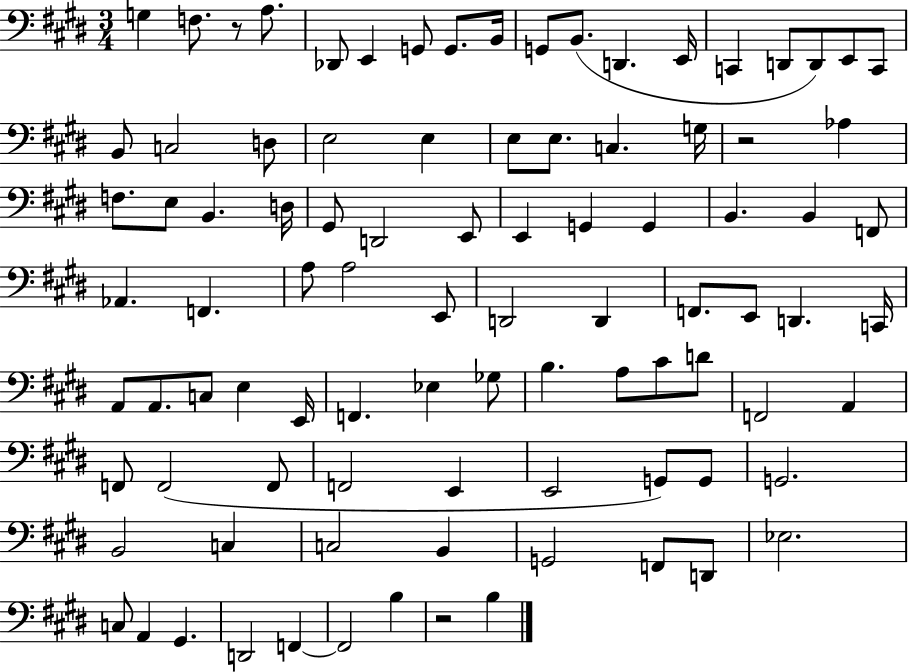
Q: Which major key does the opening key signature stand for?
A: E major